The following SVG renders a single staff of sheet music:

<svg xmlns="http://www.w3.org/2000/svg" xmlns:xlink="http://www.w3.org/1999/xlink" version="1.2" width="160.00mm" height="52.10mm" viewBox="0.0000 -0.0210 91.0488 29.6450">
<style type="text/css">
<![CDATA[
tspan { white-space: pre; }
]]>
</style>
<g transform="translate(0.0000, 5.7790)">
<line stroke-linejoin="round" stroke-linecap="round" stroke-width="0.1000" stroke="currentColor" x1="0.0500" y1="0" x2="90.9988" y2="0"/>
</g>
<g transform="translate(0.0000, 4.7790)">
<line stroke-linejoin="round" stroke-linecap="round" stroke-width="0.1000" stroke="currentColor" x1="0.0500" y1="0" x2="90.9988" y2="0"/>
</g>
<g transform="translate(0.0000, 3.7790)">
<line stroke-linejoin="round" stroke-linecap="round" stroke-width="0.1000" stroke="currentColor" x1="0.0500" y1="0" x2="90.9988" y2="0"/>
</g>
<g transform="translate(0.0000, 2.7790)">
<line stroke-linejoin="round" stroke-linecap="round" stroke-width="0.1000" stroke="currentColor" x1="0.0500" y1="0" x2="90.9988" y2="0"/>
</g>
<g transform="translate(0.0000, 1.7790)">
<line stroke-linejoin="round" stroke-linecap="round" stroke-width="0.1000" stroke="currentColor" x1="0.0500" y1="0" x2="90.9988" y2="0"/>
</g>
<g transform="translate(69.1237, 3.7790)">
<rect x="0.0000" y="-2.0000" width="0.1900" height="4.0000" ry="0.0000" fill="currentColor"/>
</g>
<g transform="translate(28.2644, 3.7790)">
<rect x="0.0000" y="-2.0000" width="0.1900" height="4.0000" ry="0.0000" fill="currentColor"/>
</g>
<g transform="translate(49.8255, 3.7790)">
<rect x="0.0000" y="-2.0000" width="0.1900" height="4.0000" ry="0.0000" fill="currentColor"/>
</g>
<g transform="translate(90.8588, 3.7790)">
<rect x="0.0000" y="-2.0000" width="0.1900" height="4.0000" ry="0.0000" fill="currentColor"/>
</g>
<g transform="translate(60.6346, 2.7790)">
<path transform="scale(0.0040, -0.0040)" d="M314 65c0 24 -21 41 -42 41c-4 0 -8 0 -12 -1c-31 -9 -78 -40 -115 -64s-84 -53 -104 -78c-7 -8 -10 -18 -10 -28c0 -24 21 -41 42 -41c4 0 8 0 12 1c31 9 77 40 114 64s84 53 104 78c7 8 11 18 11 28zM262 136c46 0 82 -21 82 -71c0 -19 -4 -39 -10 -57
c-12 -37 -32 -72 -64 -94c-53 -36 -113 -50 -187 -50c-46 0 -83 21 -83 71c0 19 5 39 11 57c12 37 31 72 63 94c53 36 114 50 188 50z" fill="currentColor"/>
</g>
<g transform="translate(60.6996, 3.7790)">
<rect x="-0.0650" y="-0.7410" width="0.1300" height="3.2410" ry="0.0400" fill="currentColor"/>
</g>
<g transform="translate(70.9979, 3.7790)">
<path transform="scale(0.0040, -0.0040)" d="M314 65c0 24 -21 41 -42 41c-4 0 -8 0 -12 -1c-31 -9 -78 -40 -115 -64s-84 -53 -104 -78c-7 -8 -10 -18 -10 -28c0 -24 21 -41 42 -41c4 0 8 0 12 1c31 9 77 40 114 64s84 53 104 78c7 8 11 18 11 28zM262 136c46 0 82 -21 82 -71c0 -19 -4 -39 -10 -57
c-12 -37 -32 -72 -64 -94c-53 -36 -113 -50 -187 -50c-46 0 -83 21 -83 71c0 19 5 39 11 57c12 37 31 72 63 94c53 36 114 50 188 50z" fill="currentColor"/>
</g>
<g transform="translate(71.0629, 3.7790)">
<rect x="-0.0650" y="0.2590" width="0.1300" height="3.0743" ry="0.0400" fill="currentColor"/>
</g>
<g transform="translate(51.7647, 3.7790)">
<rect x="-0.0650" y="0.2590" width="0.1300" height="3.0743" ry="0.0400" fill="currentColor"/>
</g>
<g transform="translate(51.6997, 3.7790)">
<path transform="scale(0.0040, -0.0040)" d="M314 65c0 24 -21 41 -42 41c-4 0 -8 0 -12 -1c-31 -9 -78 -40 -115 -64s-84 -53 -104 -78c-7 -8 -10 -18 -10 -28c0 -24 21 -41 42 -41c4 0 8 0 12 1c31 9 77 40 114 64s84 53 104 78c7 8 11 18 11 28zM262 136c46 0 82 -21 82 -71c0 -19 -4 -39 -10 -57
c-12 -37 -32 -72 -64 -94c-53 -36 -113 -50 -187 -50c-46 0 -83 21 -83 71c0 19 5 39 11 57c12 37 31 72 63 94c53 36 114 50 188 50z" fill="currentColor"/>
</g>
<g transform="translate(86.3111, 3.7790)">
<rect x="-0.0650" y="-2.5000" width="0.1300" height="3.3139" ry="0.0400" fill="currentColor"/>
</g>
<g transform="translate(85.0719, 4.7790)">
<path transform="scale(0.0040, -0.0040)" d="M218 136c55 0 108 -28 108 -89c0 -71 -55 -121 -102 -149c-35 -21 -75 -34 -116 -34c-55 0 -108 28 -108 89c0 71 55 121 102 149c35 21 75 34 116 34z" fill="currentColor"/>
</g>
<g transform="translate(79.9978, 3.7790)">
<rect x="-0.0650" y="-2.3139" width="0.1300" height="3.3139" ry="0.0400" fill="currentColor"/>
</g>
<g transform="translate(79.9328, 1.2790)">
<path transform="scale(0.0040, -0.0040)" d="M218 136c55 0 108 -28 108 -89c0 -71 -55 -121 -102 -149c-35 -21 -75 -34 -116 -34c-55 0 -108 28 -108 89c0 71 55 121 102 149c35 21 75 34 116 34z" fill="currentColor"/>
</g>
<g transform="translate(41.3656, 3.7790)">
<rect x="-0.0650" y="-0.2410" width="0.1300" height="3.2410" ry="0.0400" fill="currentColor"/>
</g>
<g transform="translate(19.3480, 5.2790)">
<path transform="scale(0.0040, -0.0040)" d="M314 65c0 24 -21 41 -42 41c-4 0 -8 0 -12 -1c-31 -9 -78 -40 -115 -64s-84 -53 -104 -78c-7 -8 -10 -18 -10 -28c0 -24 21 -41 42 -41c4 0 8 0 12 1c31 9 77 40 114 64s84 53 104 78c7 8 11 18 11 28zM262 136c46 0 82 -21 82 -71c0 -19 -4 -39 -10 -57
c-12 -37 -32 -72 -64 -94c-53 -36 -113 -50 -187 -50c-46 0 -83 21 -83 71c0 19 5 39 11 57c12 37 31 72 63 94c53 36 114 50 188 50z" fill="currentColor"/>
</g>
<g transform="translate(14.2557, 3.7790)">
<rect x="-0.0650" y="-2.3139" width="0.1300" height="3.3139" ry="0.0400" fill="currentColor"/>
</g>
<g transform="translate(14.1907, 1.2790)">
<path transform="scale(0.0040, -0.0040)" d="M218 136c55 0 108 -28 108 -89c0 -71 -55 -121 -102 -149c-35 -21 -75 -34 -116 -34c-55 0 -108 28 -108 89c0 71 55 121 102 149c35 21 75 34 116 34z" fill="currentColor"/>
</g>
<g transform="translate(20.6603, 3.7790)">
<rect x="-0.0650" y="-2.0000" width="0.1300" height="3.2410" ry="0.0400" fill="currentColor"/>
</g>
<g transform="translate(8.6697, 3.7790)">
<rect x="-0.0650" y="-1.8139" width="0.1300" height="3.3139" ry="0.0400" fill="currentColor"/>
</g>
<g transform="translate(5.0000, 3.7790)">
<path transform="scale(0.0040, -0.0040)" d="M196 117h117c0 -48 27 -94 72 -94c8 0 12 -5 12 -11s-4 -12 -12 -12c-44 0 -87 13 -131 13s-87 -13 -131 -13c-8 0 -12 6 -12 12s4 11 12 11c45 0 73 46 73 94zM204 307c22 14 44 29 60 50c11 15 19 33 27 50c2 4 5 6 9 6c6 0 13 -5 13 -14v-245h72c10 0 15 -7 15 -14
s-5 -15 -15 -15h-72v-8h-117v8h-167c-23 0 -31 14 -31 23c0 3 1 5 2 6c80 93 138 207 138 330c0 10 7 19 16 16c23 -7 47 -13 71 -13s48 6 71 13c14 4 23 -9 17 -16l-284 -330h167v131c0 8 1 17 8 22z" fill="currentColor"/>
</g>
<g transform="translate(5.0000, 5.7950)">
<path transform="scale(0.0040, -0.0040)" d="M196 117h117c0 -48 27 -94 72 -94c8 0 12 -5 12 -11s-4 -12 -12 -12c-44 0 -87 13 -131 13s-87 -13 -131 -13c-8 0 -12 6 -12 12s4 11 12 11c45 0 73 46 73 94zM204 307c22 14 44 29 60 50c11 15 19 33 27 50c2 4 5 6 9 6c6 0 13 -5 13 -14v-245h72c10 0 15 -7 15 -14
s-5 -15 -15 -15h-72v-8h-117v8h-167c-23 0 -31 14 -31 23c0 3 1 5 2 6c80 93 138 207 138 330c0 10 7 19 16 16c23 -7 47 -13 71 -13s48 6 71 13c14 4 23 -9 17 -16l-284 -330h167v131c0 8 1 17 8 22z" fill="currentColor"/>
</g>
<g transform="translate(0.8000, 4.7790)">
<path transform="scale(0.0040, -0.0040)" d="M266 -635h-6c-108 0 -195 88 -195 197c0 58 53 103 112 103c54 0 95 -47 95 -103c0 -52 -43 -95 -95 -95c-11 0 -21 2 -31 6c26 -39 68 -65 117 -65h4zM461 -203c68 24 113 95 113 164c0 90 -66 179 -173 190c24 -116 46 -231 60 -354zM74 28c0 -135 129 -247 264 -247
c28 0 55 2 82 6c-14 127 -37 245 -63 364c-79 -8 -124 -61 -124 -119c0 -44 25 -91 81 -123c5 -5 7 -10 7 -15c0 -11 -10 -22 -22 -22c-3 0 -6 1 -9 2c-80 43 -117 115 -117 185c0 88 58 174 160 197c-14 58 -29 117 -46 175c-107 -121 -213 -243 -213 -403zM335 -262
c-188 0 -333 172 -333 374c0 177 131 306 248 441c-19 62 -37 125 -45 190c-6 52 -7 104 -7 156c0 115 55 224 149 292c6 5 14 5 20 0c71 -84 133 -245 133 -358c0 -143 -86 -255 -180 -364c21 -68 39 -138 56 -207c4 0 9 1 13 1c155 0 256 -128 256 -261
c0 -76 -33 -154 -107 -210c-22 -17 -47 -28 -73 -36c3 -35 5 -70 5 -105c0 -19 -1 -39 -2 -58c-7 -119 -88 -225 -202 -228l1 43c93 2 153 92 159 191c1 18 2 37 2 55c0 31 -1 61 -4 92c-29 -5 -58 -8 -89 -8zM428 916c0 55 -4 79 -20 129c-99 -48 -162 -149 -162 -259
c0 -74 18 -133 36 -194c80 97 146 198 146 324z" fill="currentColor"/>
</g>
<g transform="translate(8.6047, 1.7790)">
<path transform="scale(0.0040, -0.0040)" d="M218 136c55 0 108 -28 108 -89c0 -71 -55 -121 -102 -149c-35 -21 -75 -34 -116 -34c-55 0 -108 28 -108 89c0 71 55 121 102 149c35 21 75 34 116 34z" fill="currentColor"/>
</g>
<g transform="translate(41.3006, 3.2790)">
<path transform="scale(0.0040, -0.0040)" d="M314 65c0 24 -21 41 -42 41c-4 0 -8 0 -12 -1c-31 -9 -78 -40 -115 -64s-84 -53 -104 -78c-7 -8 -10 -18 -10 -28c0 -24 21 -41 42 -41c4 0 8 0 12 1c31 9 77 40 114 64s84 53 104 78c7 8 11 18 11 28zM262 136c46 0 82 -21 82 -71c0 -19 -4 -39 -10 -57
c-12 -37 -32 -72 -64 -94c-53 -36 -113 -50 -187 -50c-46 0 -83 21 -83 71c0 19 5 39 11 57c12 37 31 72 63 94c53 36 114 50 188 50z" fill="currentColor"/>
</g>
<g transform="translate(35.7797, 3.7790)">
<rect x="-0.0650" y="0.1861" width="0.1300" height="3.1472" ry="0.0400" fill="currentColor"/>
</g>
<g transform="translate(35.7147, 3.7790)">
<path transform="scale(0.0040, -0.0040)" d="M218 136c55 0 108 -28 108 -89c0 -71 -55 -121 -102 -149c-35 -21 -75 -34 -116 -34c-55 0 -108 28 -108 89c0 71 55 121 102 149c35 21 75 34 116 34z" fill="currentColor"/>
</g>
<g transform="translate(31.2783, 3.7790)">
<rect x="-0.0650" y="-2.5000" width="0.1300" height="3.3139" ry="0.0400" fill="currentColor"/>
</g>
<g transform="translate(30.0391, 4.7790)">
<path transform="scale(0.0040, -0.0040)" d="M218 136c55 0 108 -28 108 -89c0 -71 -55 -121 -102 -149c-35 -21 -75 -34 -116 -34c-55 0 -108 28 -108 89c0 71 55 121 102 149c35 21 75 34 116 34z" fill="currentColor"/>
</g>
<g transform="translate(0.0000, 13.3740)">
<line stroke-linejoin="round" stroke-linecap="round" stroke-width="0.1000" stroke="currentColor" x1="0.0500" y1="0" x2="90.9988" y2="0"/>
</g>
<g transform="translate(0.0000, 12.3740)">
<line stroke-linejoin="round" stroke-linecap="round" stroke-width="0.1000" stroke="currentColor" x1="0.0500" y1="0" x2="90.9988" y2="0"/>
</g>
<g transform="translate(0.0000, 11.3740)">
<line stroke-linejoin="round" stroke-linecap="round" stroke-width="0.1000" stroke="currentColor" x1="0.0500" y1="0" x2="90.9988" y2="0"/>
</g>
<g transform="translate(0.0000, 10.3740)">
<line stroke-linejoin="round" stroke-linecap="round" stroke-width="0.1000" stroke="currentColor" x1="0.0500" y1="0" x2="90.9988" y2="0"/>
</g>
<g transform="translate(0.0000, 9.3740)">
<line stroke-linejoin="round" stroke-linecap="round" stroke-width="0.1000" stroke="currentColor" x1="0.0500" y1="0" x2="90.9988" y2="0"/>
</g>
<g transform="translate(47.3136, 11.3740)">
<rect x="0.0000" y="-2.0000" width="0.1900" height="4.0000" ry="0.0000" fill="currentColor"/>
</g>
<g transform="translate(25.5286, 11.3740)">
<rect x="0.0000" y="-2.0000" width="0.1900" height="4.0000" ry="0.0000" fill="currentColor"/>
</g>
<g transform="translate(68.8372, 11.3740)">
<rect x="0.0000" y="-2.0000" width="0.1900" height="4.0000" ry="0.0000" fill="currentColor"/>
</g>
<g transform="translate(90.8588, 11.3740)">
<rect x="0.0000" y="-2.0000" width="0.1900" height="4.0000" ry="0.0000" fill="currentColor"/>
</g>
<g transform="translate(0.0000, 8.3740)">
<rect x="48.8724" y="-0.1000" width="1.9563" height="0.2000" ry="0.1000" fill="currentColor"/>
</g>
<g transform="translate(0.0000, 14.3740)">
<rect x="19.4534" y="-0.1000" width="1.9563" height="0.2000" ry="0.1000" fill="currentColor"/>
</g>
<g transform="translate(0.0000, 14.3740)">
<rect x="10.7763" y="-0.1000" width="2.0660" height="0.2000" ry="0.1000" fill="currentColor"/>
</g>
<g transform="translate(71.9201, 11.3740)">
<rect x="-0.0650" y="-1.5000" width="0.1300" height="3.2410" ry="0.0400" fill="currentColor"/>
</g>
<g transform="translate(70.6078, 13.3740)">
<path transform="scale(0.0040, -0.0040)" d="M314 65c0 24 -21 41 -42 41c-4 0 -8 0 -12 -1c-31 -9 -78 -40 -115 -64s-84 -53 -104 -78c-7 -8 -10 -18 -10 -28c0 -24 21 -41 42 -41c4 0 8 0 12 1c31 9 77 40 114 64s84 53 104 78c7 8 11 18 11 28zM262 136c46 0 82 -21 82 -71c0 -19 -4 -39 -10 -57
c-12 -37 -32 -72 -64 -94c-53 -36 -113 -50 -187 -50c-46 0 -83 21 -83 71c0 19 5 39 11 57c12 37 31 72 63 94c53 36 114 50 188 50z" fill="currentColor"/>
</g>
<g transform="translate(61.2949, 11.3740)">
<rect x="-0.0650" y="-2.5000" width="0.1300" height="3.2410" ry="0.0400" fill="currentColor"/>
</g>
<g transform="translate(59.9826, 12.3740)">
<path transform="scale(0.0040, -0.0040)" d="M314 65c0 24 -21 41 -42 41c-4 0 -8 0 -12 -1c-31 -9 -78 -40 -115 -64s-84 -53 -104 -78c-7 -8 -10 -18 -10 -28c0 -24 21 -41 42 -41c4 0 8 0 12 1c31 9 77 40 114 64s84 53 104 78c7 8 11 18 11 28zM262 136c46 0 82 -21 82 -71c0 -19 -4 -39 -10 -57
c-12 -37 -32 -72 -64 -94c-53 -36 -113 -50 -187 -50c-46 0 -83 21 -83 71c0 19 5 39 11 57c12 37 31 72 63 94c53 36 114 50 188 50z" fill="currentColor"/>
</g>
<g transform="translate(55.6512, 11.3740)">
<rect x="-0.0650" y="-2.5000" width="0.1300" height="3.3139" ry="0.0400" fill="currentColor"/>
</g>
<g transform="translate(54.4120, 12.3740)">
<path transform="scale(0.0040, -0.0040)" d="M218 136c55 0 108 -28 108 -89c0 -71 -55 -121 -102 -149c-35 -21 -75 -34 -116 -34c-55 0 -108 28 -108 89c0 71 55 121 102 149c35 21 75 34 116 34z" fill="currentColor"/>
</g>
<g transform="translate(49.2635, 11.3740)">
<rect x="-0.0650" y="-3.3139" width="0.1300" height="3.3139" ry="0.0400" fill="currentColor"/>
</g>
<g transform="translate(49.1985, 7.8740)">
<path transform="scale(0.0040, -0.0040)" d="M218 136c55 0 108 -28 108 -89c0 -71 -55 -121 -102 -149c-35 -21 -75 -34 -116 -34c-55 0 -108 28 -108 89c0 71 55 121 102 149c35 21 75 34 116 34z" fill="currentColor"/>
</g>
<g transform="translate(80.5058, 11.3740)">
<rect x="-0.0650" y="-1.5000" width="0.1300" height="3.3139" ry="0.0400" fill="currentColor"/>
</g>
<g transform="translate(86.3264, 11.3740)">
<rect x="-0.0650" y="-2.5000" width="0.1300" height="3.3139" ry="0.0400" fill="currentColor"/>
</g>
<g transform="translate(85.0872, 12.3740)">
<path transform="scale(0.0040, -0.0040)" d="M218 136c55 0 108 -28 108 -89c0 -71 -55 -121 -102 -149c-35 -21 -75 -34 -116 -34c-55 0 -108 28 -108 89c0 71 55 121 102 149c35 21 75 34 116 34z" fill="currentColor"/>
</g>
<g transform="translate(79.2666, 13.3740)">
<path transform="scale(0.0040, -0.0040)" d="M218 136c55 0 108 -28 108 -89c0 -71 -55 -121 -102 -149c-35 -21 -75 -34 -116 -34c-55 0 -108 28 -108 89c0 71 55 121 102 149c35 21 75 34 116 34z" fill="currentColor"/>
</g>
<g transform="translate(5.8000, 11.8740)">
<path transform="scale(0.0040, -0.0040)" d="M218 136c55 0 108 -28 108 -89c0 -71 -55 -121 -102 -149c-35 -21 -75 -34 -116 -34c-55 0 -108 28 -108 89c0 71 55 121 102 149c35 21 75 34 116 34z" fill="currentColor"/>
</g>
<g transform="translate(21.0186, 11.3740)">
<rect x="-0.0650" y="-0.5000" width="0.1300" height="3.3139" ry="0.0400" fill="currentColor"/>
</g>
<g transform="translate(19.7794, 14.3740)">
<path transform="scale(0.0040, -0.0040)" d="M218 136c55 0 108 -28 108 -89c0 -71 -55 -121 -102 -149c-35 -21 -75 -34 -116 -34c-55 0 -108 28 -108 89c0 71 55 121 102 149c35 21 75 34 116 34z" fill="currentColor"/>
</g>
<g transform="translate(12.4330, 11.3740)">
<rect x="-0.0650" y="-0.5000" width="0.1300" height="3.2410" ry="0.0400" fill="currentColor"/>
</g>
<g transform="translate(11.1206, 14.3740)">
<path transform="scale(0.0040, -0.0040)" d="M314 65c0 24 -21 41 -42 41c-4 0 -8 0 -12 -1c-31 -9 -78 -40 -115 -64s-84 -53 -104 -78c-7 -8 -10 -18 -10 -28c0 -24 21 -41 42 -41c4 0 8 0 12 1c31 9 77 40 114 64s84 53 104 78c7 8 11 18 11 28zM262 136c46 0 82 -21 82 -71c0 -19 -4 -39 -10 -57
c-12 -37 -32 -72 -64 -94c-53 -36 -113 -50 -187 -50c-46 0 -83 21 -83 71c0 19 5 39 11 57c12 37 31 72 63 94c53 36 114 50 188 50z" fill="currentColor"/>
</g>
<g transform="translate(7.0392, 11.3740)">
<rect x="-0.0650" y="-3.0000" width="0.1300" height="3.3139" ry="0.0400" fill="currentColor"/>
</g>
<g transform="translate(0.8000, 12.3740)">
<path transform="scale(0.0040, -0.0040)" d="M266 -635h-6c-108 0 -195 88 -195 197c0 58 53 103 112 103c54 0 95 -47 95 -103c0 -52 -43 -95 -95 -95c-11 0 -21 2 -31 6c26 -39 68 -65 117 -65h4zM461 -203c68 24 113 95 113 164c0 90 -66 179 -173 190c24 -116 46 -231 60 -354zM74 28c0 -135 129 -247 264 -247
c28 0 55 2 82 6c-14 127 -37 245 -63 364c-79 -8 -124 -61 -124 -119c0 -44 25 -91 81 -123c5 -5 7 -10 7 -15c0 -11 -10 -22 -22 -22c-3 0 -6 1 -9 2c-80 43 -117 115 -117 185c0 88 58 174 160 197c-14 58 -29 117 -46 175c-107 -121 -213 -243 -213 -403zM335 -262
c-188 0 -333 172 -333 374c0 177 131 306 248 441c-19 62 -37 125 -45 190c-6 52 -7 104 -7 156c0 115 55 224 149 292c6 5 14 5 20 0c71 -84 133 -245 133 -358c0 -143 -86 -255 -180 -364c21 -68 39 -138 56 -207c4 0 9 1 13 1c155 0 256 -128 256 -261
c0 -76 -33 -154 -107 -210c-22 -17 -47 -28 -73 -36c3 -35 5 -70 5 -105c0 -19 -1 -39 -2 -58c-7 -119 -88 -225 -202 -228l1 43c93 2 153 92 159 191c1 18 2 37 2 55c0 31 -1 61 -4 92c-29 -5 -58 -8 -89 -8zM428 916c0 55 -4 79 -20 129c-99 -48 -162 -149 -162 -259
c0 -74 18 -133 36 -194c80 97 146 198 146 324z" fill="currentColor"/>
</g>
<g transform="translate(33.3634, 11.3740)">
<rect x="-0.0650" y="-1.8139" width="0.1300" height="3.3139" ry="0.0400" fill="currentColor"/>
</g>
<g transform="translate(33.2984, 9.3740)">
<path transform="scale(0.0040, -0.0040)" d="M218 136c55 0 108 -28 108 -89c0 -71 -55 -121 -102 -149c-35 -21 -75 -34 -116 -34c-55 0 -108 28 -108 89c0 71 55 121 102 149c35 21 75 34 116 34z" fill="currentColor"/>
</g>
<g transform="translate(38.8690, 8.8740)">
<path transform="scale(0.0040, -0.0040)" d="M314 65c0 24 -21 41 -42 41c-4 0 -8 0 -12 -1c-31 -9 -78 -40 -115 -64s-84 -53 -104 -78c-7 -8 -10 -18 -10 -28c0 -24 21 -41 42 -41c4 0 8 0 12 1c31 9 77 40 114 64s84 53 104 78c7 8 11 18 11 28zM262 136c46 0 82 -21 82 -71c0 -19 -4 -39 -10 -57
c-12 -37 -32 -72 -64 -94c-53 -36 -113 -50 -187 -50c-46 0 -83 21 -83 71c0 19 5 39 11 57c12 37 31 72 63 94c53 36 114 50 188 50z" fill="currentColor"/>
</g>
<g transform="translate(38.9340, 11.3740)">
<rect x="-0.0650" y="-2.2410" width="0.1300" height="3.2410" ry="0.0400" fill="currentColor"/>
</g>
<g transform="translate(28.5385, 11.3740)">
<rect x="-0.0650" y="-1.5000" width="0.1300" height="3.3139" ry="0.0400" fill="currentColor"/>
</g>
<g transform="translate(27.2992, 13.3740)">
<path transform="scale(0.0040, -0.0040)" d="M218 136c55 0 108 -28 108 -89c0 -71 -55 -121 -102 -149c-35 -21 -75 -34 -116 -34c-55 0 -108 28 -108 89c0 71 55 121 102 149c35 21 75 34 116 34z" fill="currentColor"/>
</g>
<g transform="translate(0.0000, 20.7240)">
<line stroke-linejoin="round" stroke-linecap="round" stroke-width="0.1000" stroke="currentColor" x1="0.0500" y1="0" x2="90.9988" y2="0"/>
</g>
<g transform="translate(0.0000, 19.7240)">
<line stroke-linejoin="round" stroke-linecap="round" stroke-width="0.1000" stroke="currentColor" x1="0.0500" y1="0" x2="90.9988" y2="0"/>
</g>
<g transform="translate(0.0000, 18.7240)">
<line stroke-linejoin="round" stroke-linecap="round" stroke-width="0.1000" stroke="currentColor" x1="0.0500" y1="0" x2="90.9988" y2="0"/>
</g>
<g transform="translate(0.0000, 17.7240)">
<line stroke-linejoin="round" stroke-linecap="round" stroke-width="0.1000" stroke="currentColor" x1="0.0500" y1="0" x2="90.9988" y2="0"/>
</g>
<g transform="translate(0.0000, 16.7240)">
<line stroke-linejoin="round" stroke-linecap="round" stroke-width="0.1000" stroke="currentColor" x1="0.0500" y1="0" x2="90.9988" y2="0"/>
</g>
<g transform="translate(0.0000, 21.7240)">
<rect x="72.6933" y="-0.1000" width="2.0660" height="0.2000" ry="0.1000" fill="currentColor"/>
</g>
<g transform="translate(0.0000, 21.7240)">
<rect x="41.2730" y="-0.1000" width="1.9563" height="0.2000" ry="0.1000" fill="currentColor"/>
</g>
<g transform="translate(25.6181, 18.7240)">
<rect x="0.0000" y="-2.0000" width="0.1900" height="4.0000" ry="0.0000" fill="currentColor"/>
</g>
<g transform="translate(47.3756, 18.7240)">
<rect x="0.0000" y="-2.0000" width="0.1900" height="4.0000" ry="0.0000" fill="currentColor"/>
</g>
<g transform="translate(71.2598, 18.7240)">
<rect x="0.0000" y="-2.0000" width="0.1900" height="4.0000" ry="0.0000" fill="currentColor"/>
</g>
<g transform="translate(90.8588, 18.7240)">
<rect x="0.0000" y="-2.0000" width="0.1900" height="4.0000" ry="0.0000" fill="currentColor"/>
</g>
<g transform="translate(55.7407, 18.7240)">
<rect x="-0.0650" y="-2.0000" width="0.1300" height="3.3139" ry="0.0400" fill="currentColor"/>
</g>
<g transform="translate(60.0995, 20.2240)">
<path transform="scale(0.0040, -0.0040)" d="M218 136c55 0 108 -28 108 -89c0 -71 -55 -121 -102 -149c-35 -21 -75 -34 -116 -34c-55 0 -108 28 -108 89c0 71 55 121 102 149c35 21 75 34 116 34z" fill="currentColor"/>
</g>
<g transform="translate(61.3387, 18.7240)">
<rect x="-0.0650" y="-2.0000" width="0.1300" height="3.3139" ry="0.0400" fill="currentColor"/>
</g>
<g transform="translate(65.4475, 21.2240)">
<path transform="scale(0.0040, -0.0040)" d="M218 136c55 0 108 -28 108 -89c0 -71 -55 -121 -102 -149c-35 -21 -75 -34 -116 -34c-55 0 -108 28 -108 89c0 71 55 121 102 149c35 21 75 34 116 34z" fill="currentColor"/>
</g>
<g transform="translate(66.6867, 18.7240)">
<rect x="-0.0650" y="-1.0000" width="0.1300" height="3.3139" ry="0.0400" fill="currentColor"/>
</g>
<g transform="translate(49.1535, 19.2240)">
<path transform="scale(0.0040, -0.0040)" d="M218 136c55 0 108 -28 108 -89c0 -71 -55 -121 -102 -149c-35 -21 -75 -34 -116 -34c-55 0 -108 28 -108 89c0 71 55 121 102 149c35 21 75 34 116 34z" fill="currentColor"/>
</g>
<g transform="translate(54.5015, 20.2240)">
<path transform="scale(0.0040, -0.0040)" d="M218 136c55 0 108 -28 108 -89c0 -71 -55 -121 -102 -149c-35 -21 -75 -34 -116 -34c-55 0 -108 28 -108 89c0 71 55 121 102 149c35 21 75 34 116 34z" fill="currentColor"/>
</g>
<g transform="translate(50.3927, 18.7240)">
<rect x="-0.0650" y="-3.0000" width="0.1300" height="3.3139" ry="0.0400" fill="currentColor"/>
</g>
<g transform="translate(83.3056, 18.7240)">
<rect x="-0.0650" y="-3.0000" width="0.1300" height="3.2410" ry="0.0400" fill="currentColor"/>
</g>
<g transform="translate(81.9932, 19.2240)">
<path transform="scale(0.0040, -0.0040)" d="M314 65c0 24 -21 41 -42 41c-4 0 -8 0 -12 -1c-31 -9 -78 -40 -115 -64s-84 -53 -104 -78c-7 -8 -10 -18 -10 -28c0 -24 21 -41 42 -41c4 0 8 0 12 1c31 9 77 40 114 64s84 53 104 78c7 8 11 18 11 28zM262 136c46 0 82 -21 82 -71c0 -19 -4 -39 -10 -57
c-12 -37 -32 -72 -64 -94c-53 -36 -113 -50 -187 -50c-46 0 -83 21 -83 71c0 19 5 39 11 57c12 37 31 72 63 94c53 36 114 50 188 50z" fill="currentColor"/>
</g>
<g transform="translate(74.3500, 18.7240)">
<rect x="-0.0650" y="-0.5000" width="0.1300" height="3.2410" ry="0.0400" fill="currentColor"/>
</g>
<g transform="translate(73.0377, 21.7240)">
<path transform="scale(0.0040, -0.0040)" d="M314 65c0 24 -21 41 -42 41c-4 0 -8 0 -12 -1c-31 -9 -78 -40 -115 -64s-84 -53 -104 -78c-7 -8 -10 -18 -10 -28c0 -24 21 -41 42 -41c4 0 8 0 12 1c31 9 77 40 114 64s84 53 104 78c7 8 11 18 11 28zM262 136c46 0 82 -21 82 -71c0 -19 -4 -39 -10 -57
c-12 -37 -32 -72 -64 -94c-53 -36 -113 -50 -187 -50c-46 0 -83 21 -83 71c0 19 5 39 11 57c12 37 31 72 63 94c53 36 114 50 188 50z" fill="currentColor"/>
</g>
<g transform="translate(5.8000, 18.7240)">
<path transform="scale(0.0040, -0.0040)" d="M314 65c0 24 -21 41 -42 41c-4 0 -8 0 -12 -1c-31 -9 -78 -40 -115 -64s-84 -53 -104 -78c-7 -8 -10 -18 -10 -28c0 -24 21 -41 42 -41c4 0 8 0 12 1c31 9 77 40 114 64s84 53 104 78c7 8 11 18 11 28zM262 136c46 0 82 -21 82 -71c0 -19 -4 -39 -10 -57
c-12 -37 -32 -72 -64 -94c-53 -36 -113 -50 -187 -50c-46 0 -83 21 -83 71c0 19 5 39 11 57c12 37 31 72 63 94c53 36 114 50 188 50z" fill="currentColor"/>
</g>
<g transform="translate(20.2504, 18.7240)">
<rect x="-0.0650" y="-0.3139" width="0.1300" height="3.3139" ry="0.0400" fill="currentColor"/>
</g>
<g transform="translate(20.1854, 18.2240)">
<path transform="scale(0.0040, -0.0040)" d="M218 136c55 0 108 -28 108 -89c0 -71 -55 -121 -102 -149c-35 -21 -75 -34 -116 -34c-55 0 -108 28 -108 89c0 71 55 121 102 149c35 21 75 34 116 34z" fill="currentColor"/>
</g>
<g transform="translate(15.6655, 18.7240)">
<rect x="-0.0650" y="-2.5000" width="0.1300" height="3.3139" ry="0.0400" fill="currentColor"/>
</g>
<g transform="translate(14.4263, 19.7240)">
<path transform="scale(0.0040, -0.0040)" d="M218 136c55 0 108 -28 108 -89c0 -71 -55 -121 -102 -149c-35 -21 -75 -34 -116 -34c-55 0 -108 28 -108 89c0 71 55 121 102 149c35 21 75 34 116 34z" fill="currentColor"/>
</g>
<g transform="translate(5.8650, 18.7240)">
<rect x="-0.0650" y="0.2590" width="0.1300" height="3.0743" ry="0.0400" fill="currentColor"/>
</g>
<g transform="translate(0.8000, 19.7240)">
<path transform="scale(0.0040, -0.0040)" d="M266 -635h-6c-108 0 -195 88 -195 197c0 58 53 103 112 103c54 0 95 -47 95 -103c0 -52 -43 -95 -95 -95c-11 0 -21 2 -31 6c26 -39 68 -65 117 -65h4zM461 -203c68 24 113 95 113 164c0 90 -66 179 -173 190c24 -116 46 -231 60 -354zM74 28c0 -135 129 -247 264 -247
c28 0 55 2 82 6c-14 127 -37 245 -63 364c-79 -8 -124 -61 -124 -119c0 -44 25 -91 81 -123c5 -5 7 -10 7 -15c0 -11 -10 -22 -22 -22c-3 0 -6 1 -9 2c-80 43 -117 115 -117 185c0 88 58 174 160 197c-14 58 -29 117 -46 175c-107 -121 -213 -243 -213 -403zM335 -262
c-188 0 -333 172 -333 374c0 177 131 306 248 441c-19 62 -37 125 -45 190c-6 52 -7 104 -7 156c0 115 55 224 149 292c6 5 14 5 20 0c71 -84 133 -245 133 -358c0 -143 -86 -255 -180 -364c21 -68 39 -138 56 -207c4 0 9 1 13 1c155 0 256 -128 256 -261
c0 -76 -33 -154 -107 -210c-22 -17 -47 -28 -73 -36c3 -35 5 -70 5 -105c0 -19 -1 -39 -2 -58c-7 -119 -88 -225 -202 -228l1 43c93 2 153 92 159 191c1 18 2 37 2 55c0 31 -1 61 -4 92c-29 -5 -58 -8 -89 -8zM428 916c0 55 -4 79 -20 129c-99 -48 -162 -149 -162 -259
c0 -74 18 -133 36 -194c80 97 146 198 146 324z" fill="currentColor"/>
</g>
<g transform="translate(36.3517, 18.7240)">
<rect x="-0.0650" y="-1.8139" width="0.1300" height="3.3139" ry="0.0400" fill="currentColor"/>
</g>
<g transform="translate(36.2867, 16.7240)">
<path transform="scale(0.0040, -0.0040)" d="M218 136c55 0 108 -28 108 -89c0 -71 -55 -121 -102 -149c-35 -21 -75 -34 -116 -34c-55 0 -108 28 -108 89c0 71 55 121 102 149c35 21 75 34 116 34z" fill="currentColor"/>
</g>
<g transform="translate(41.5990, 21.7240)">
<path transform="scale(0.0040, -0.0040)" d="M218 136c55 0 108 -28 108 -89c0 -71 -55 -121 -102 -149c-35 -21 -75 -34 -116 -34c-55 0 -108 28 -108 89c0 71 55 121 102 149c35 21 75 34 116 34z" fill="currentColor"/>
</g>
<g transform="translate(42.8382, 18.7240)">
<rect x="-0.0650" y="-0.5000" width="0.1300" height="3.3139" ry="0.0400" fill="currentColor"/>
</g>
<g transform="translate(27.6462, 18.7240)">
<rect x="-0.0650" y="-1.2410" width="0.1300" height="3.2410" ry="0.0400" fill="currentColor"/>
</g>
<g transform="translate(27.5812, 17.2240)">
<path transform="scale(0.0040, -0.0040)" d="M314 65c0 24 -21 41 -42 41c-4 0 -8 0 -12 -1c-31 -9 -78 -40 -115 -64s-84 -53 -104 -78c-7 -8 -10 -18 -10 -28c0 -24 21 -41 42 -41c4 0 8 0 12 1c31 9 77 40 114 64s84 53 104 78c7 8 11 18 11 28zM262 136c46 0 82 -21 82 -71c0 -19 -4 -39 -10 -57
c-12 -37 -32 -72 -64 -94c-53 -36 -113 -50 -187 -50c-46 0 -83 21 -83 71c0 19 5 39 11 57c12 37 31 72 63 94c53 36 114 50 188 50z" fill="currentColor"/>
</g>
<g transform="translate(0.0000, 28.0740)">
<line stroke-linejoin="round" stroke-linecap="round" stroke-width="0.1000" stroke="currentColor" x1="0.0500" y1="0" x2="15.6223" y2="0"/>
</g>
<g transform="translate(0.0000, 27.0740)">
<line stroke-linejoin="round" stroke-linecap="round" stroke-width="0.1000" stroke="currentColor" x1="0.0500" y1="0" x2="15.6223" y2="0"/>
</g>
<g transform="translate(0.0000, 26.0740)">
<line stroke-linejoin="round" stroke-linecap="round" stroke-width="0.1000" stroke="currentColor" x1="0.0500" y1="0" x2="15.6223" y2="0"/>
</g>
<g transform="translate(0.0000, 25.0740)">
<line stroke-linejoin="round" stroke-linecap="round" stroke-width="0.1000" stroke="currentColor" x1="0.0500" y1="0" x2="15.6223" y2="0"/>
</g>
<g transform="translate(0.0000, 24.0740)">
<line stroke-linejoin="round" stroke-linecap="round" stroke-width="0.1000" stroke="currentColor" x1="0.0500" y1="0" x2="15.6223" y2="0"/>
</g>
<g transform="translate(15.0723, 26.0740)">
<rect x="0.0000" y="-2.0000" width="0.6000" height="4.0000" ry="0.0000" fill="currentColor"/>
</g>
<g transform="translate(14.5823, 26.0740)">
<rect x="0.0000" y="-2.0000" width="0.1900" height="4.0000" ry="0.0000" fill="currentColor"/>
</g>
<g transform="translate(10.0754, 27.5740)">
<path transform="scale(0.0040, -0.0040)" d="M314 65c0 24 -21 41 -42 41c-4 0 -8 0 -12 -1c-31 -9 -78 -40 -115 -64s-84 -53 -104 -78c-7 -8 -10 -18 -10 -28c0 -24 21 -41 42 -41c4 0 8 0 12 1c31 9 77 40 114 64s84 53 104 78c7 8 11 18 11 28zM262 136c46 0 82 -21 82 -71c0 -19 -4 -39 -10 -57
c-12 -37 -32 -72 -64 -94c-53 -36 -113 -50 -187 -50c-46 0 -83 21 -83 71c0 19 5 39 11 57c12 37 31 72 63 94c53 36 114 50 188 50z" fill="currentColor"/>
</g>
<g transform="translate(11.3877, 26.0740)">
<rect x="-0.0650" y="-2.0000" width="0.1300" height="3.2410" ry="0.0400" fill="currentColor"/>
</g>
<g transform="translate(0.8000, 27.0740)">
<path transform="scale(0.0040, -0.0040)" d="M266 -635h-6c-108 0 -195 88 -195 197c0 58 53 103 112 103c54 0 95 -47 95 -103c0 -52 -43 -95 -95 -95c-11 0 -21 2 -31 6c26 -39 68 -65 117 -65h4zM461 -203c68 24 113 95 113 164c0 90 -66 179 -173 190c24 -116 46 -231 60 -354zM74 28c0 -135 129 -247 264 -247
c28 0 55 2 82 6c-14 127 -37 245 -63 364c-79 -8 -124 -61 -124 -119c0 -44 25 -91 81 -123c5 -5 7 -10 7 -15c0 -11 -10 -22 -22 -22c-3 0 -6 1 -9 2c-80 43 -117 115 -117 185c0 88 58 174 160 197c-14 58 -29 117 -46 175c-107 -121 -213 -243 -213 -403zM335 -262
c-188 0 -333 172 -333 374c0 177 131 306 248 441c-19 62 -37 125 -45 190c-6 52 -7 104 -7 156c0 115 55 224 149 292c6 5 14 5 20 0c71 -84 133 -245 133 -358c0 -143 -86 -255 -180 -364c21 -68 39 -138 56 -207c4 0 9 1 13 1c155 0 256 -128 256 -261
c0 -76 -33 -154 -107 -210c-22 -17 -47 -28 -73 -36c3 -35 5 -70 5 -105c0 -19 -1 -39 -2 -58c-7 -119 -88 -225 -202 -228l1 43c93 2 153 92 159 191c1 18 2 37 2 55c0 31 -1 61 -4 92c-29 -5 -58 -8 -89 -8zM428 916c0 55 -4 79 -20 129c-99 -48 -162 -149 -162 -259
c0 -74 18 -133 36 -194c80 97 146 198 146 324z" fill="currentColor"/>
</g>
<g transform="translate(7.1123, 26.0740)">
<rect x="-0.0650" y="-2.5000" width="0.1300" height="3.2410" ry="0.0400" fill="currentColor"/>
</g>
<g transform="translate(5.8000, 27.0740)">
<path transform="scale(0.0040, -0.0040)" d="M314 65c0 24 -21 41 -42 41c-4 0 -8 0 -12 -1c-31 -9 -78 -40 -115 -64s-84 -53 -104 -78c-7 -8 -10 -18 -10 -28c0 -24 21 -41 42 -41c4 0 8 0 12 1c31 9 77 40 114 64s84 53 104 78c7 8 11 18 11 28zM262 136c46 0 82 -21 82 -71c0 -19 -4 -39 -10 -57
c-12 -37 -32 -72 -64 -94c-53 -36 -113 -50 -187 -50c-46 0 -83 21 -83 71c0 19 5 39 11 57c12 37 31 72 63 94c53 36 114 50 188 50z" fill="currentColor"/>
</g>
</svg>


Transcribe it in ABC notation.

X:1
T:
M:4/4
L:1/8
K:C
f2 g2 F4 | G2 B2 c4 | B4 d4 | B4 g2 G2 |
A2 C4 C2 | E2 f2 g4 | b2 G2 G4 | E4 E2 G2 |
B4 G2 c2 | e4 f2 C2 | A2 F2 F2 D2 | C4 A4 |
G4 F4 |]